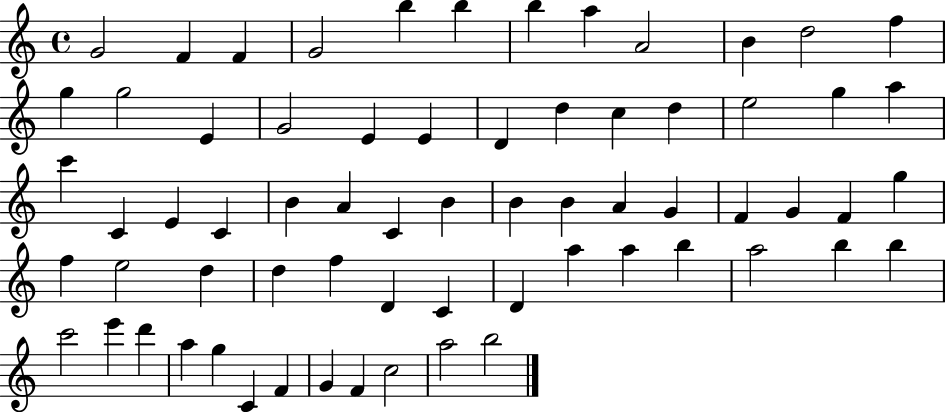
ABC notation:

X:1
T:
M:C
L:1/8
K:C
G4 F2 F2 | G4 b2 b2 | b2 a2 A4 | B2 d4 f2 |
g2 g4 E2 | G4 E2 E2 | D2 d2 c2 d2 | e4 g2 a2 |
c'2 C2 E2 C2 | B2 A2 C2 B2 | B2 B2 A2 G2 | F2 G2 F2 g2 |
f2 e4 d2 | d2 f2 D2 C2 | D2 a2 a2 b2 | a4 b2 b2 |
c'4 e'2 d'2 | a2 g2 C2 F2 | G2 F2 c4 | a4 b4 |]